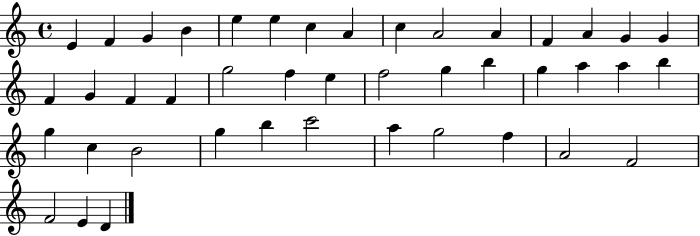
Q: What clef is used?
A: treble